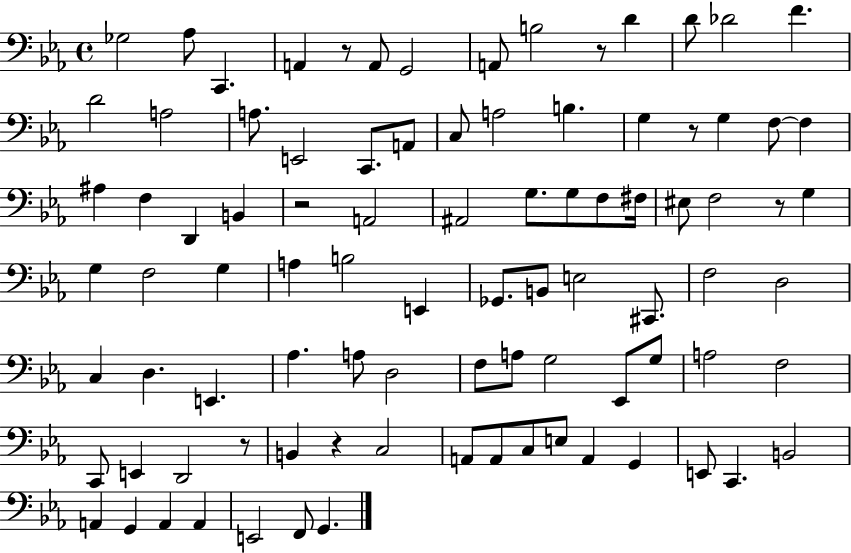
X:1
T:
M:C
L:1/8
K:Eb clef=bass
_G,4 A, C,,3 | =A,,2 z =A,, G,,4 | =A,, =B,4 z D2 | D _D4 F3 |
D4 =A,4 | =A,3/2 =E,,4 C,,3/2 =A,, | C, =A,4 =B,3 | G,2 z G,2 F,- F,2 |
^A,2 F,2 D,,2 =B,,2 | z4 =A,,4 | ^A,,4 G,3/2 G, F, ^F,/2 | ^E, F,4 z G,2 |
G,2 F,4 G,2 | =A,2 =B,4 =E,,2 | _G,,3/2 =B,, =E,4 ^C,,3/2 | F,4 D,4 |
C,2 D,3 =E,,3 | A,3 =A, D,4 | F, =A, G,4 E,, G, | =A,4 F,4 |
C,, =E,,2 D,,4 z | =B,,2 z2 C,4 | =A,, =A,, C, =E, =A,,2 G,,2 | =E,, C,,3 =B,,4 |
=A,,2 G,,2 =A,,2 =A,,2 | =E,,4 F,, G,,3 |]